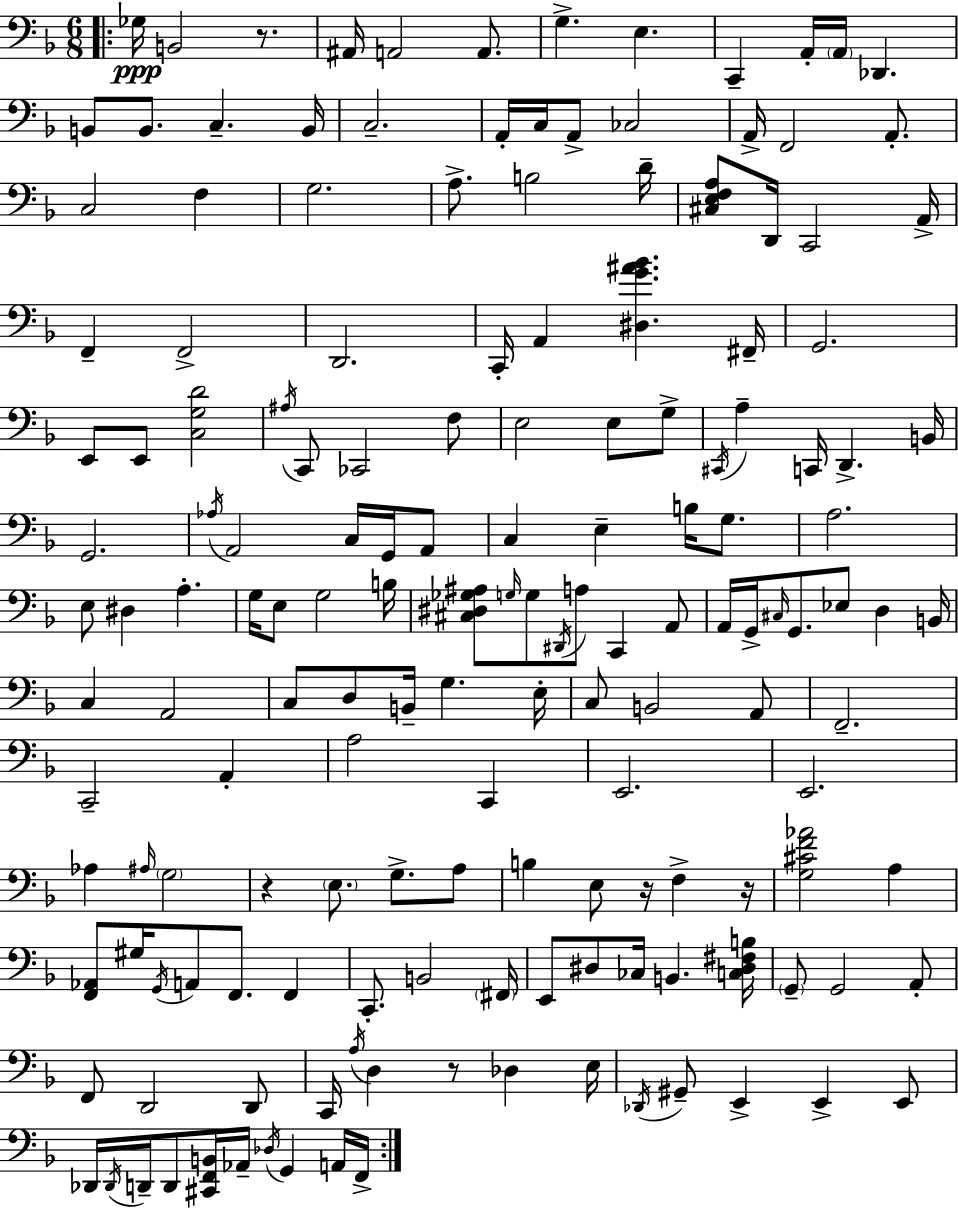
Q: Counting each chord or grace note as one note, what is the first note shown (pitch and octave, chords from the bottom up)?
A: Gb3